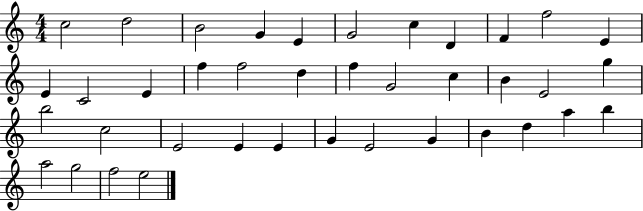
C5/h D5/h B4/h G4/q E4/q G4/h C5/q D4/q F4/q F5/h E4/q E4/q C4/h E4/q F5/q F5/h D5/q F5/q G4/h C5/q B4/q E4/h G5/q B5/h C5/h E4/h E4/q E4/q G4/q E4/h G4/q B4/q D5/q A5/q B5/q A5/h G5/h F5/h E5/h